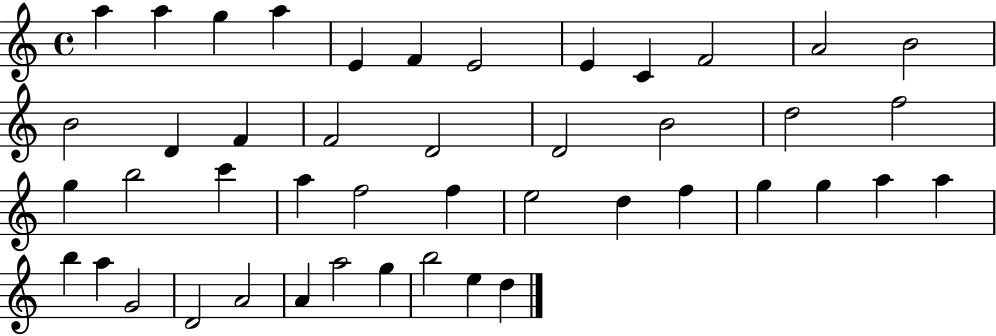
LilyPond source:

{
  \clef treble
  \time 4/4
  \defaultTimeSignature
  \key c \major
  a''4 a''4 g''4 a''4 | e'4 f'4 e'2 | e'4 c'4 f'2 | a'2 b'2 | \break b'2 d'4 f'4 | f'2 d'2 | d'2 b'2 | d''2 f''2 | \break g''4 b''2 c'''4 | a''4 f''2 f''4 | e''2 d''4 f''4 | g''4 g''4 a''4 a''4 | \break b''4 a''4 g'2 | d'2 a'2 | a'4 a''2 g''4 | b''2 e''4 d''4 | \break \bar "|."
}